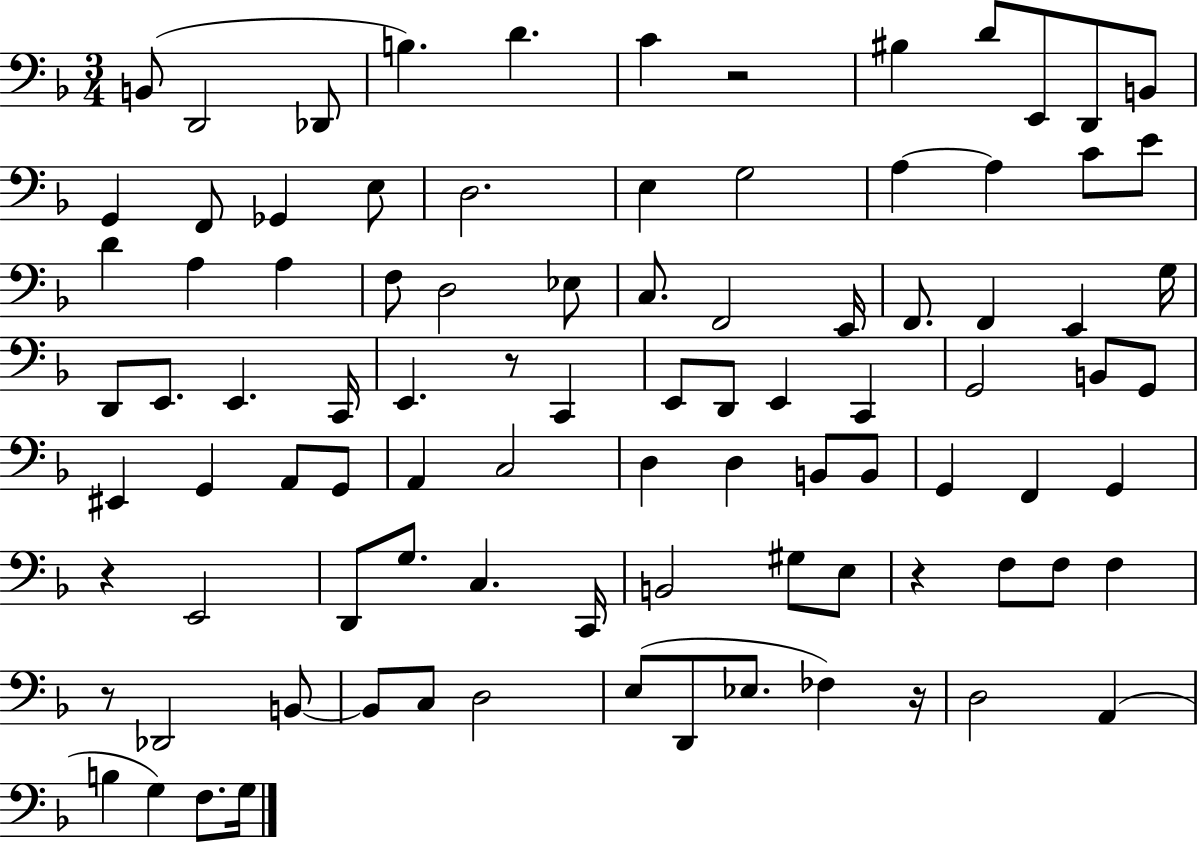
X:1
T:
M:3/4
L:1/8
K:F clef=bass
(=B,, D,,4 _D,, | =B,3) D3 | C2 z4 | ^B,2 D E,, D,, =B,, |
G,,2 F,, _G,,2 E, | D,6 | E,2 G,4 | A,2- A,2 C E |
D2 A,2 A,2 | F, D,4 _E, | C,3/2 F,,4 E,,/2 | F,,3/2 F,,2 E,,2 G,/2 |
D,, E,,3/2 E,,3 C,,/2 | E,,3 z C,,2 | E,, D,, E,,2 C,,2 | G,,4 =B,, G,, |
^E,,2 G,,2 A,, G,, | A,,2 C,4 | D,2 D,2 =B,, =B,, | G,,2 F,,2 G,,2 |
z2 E,,4 | D,, G,3/2 C,3 C,,/2 | =B,,4 ^G, E, | z2 F, F, F,2 |
z _D,,4 =B,,- | =B,, C, D,4 | (E, D,, _E,3/2 _F,2) z/2 | D,4 (A,,2 |
=B,2 G,2) F,3/2 G,/2 |]